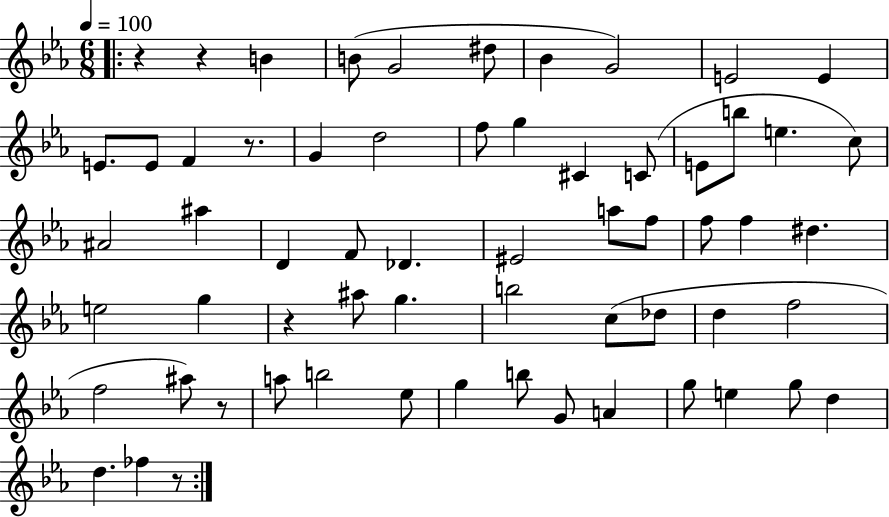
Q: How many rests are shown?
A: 6